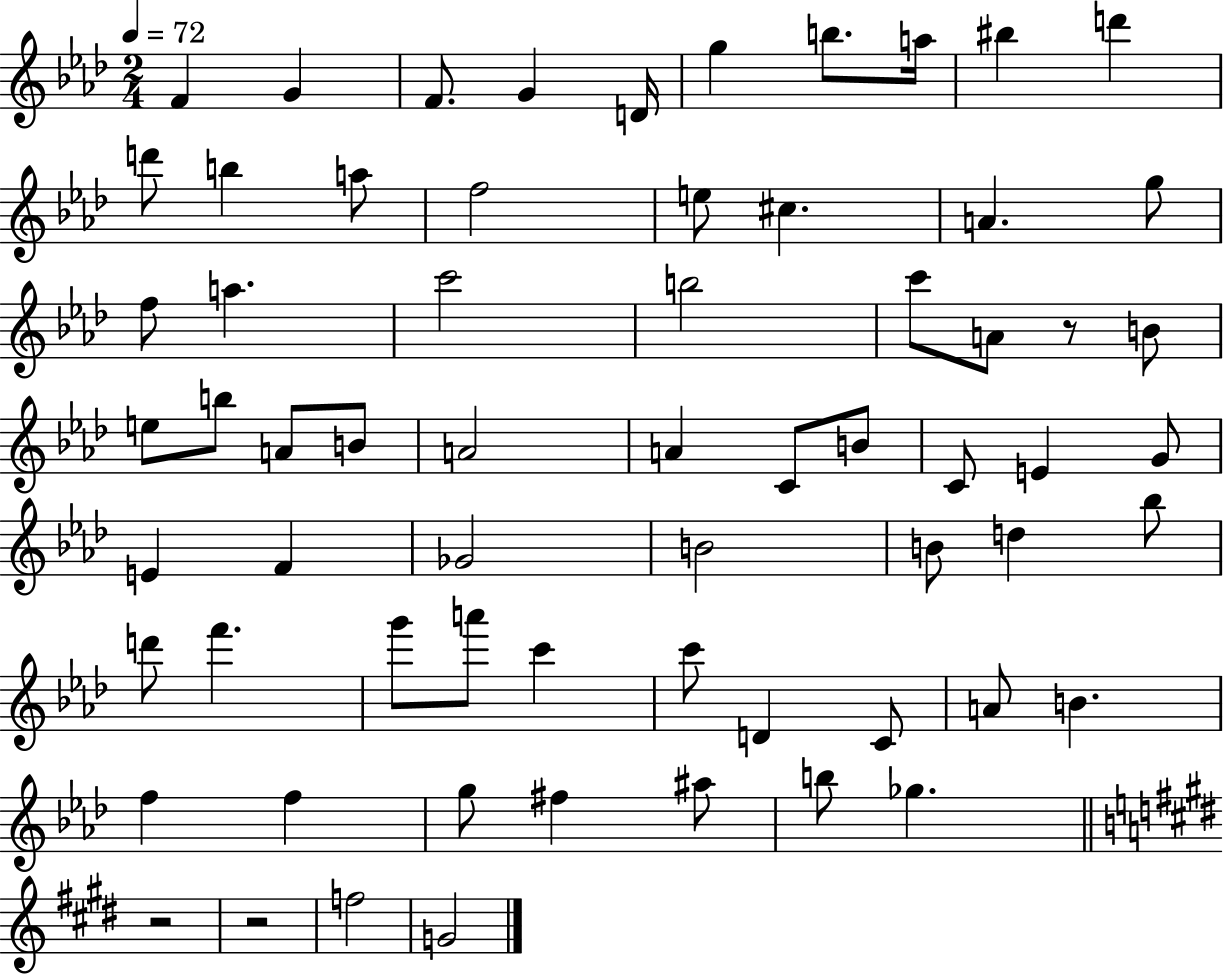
X:1
T:
M:2/4
L:1/8
Q:1/4=72
K:Ab
F2 G2 | F3/2 G2 =D/2 | g2 =b3/2 =a/2 | ^b2 =d'2 |
=d' =b2 =a | f4 | =e ^c3 | =A3 g |
f =a3 | c'4 | =b4 | c' =A z =B |
=e =b =A =B | =A4 | =A2 C =B | C =E2 G |
=E2 F2 | _G4 | =B4 | =B =d2 _b |
=d' f'3 | g' =a' c'2 | c' =D2 C | =A =B3 |
f2 f2 | g ^f2 ^a | =b _g3 ||
K:E
z4 | z4 | =f4 | =G4 |]